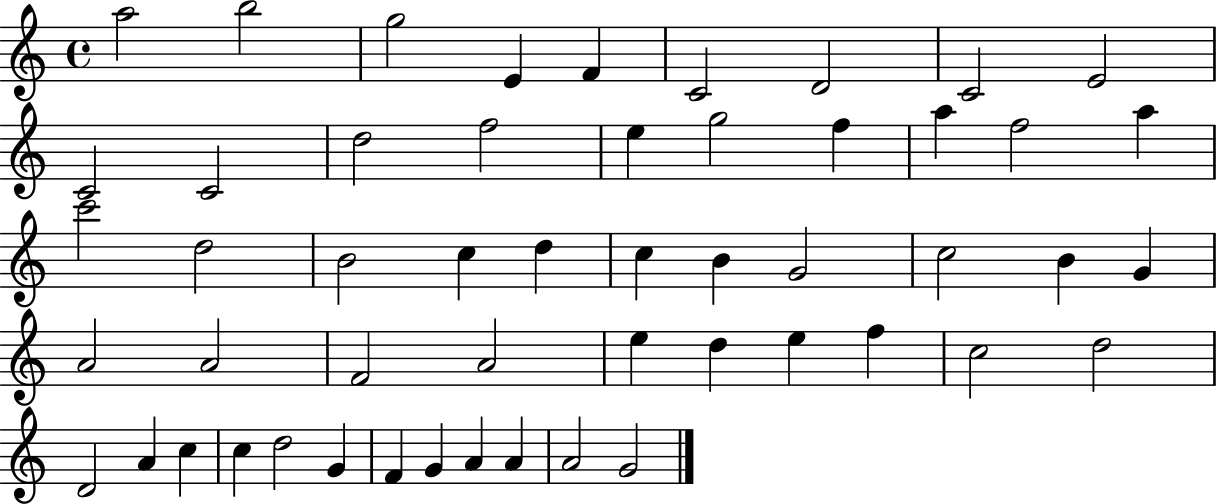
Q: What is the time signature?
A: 4/4